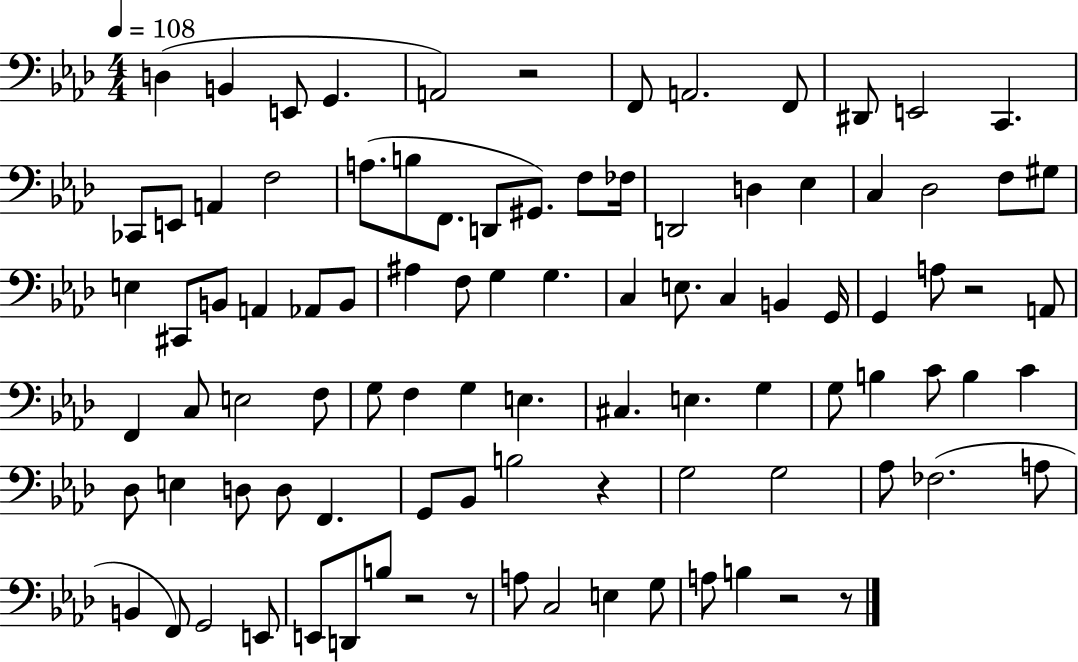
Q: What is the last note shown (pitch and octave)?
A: B3